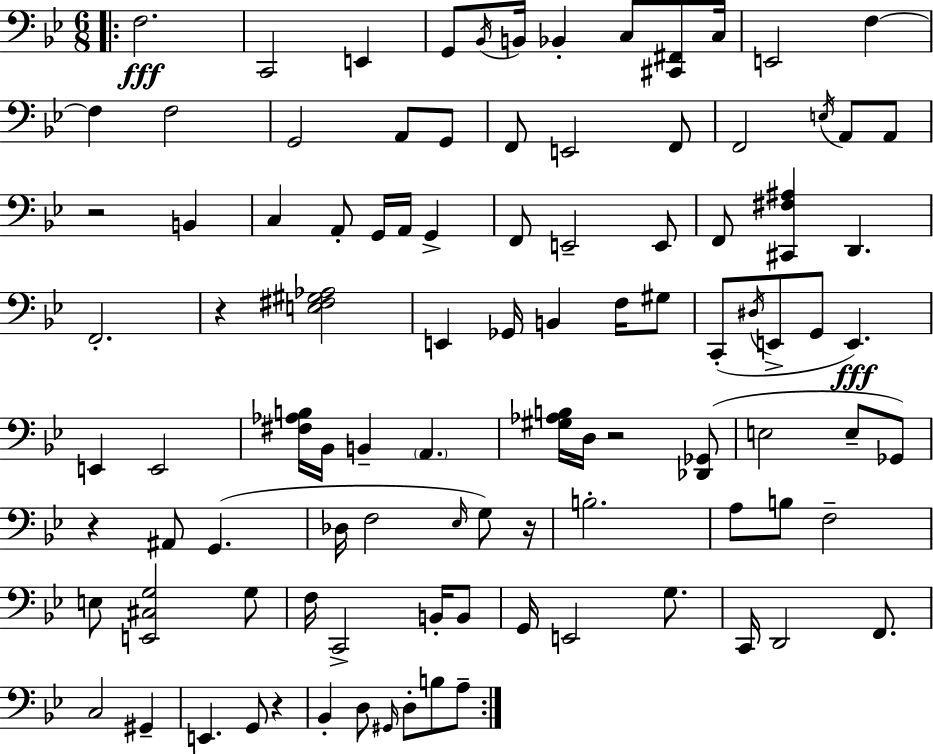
F3/h. C2/h E2/q G2/e {Bb2/s} B2/s Bb2/q C3/e [C#2,F#2]/e C3/s E2/h F3/q F3/q F3/h G2/h A2/e G2/e F2/e E2/h F2/e F2/h {E3/s} A2/e A2/e R/h B2/q C3/q A2/e G2/s A2/s G2/q F2/e E2/h E2/e F2/e [C#2,F#3,A#3]/q D2/q. F2/h. R/q [E3,F#3,G#3,Ab3]/h E2/q Gb2/s B2/q F3/s G#3/e C2/e {D#3/s} E2/e G2/e E2/q. E2/q E2/h [F#3,Ab3,B3]/s Bb2/s B2/q A2/q. [G#3,Ab3,B3]/s D3/s R/h [Db2,Gb2]/e E3/h E3/e Gb2/e R/q A#2/e G2/q. Db3/s F3/h {Eb3/s} G3/e R/s B3/h. A3/e B3/e F3/h E3/e [E2,C#3,G3]/h G3/e F3/s C2/h B2/s B2/e G2/s E2/h G3/e. C2/s D2/h F2/e. C3/h G#2/q E2/q. G2/e R/q Bb2/q D3/e {G#2/s} D3/e B3/e A3/e